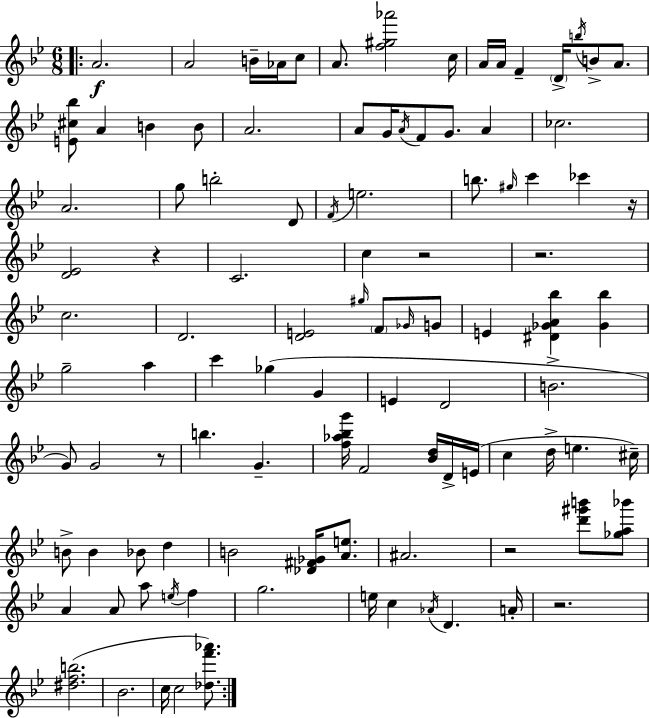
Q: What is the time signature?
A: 6/8